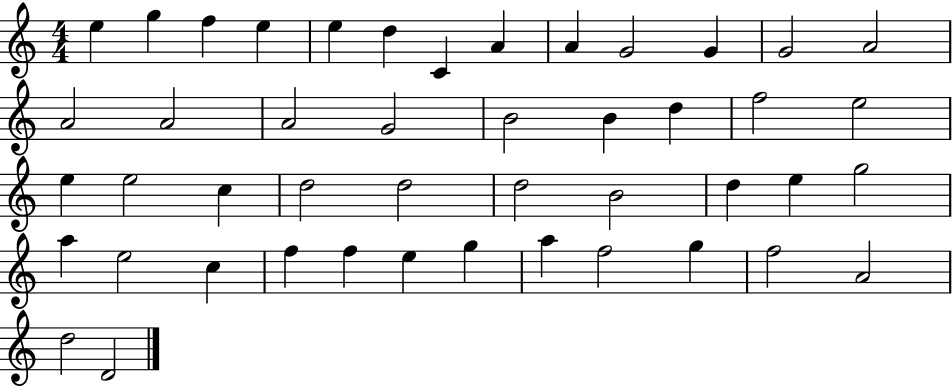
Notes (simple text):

E5/q G5/q F5/q E5/q E5/q D5/q C4/q A4/q A4/q G4/h G4/q G4/h A4/h A4/h A4/h A4/h G4/h B4/h B4/q D5/q F5/h E5/h E5/q E5/h C5/q D5/h D5/h D5/h B4/h D5/q E5/q G5/h A5/q E5/h C5/q F5/q F5/q E5/q G5/q A5/q F5/h G5/q F5/h A4/h D5/h D4/h